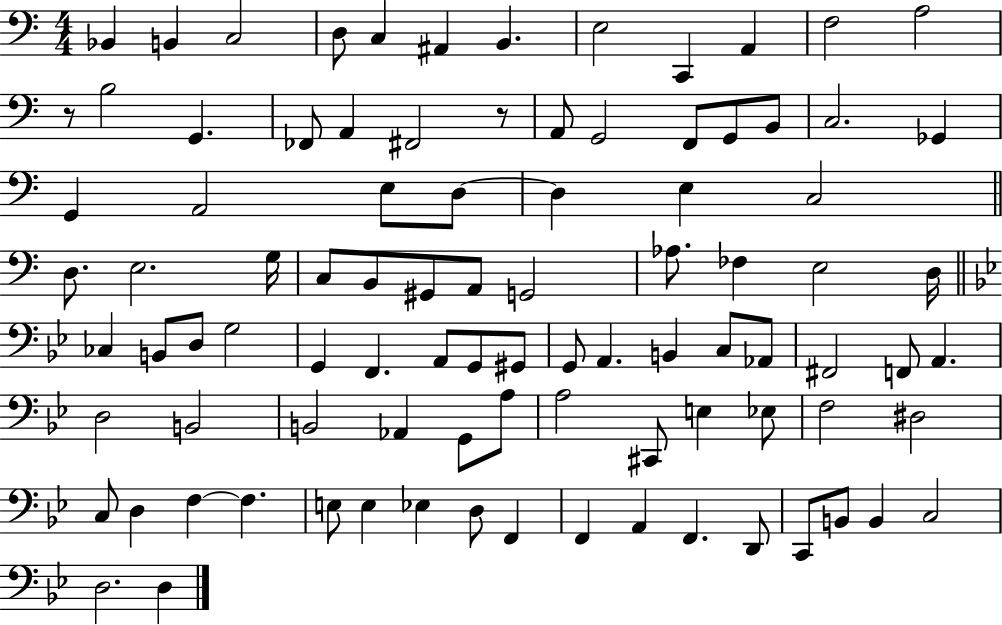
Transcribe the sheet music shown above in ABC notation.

X:1
T:
M:4/4
L:1/8
K:C clef=bass
_B,,2 =B,,2 C,4 | D, C,2 ^A,,2 B,,3 | E,4 C,,2 A,,2 | F,4 A,4 |
z B,4 G,,3 | _F,, A,,2 ^F,,4 z | A,, G,,4 F,, G,, B,, | C,6 _G,,2 |
G,,2 A,,4 E, D,- | D,2 E,2 C,4 ||
K:C clef=bass
D,3/2 E,6 G,/2 | C, B,, ^G,, A,, =G,,4 | _A,3/2 _F,2 E,4 D,/2 ||
K:Bb clef=bass
_C,2 =B,, D, G,4 | G,,2 F,,3 A,, G,, ^G,, | G,, A,,3 =B,,2 C, _A,, | ^F,,4 =F,, A,,3 |
D,4 =B,,4 | =B,,4 _A,,2 G,, =A, | A,4 ^C,, =E,2 _E, | F,4 ^D,4 |
C, D,2 F,2- F,3 | =E, =E,2 _E,2 D, F,,2 | F,,2 A,,2 F,,3 D,, | C,, =B,, =B,,2 C,4 |
D,6 D,2 |]